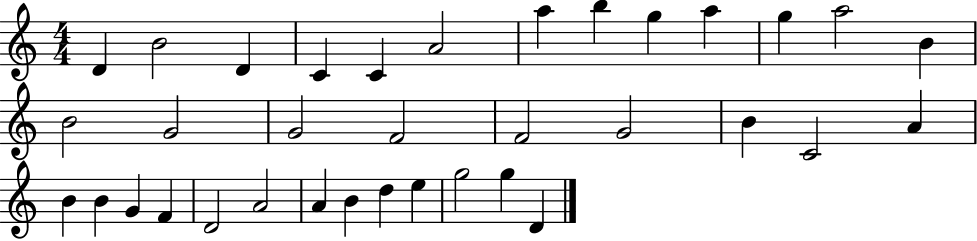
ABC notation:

X:1
T:
M:4/4
L:1/8
K:C
D2 B4 D2 | C2 C2 A4 | a2 b2 g2 a2 | g2 a4 B2 |
B4 G4 | G4 F4 | F4 G4 | B2 C4 A2 |
B2 B2 G2 F2 | D4 A4 | A2 B2 d2 e2 | g4 g2 D2 |]